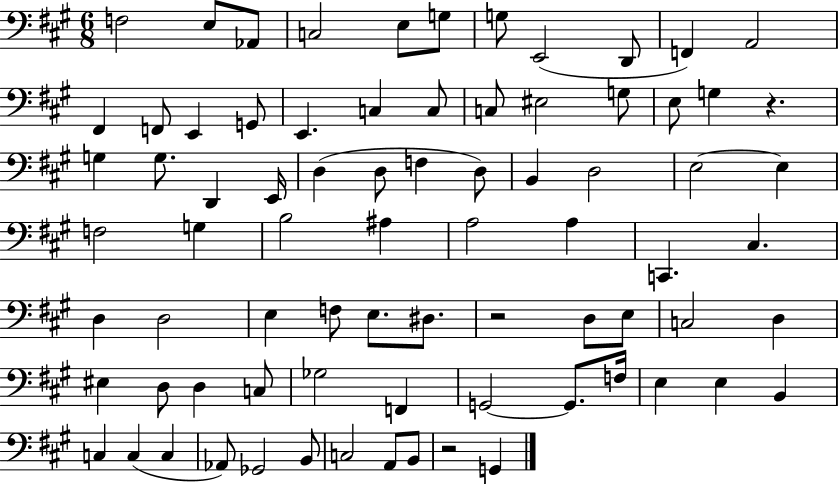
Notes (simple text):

F3/h E3/e Ab2/e C3/h E3/e G3/e G3/e E2/h D2/e F2/q A2/h F#2/q F2/e E2/q G2/e E2/q. C3/q C3/e C3/e E#3/h G3/e E3/e G3/q R/q. G3/q G3/e. D2/q E2/s D3/q D3/e F3/q D3/e B2/q D3/h E3/h E3/q F3/h G3/q B3/h A#3/q A3/h A3/q C2/q. C#3/q. D3/q D3/h E3/q F3/e E3/e. D#3/e. R/h D3/e E3/e C3/h D3/q E#3/q D3/e D3/q C3/e Gb3/h F2/q G2/h G2/e. F3/s E3/q E3/q B2/q C3/q C3/q C3/q Ab2/e Gb2/h B2/e C3/h A2/e B2/e R/h G2/q